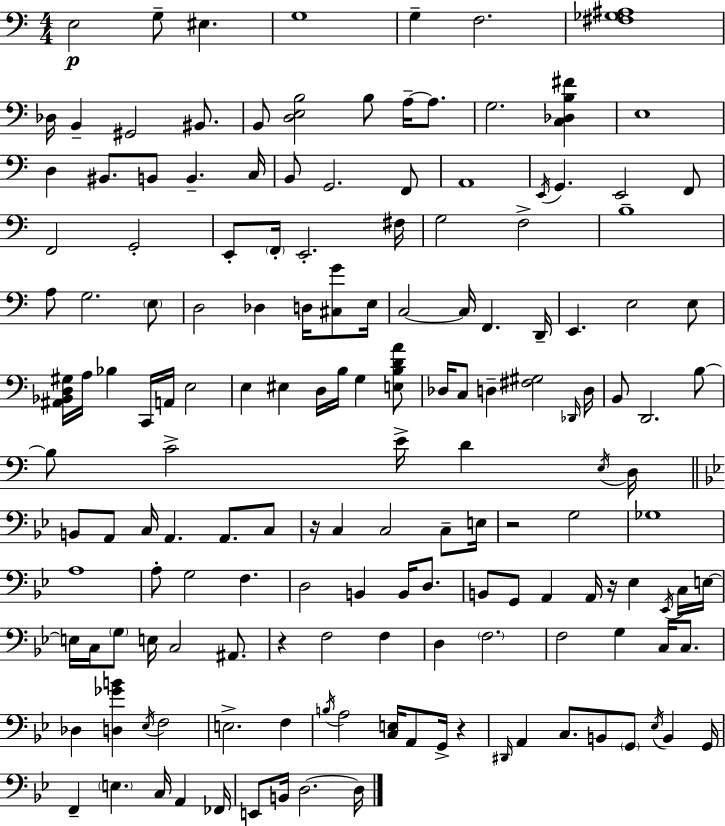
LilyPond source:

{
  \clef bass
  \numericTimeSignature
  \time 4/4
  \key a \minor
  e2\p g8-- eis4. | g1 | g4-- f2. | <fis ges ais>1 | \break des16 b,4-- gis,2 bis,8. | b,8 <d e b>2 b8 a16--~ a8. | g2. <c des b fis'>4 | e1 | \break d4 bis,8. b,8 b,4.-- c16 | b,8 g,2. f,8 | a,1 | \acciaccatura { e,16 } g,4. e,2 f,8 | \break f,2 g,2-. | e,8-. \parenthesize f,16-. e,2.-. fis16 | g2 f2-> | b1-- | \break a8 g2. \parenthesize e8 | d2 des4 d16 <cis g'>8 e16 | c2~ c16 f,4. d,16-- | e,4. e2 e8 | \break <ais, bes, d gis>16 a16 bes4 c,16 a,16 e2 | e4 eis4 d16 b16 g4 <e b d' a'>8 | des16 c8 d4-- <fis gis>2 \grace { des,16 } d16 | b,8 d,2. b8~ | \break b8 c'2-> e'16-> d'4 \acciaccatura { e16 } d16 | \bar "||" \break \key bes \major b,8 a,8 c16 a,4. a,8. c8 | r16 c4 c2 c8-- e16 | r2 g2 | ges1 | \break a1 | a8-. g2 f4. | d2 b,4 b,16 d8. | b,8 g,8 a,4 a,16 r16 ees4 \acciaccatura { ees,16 } c16 e16~ | \break e16 c16 \parenthesize g8 e16 c2 ais,8. | r4 f2 f4 | d4 \parenthesize f2. | f2 g4 c16 c8. | \break des4 <d ges' b'>4 \acciaccatura { ees16 } f2 | e2.-> f4 | \acciaccatura { b16 } a2 <c e>16 a,8 g,16-> r4 | \grace { dis,16 } a,4 c8. b,8 \parenthesize g,8 \acciaccatura { ees16 } b,4 g,16 | \break f,4-- \parenthesize e4. c16 a,4 fes,16 | e,8 b,16 d2.~ d16 | \bar "|."
}